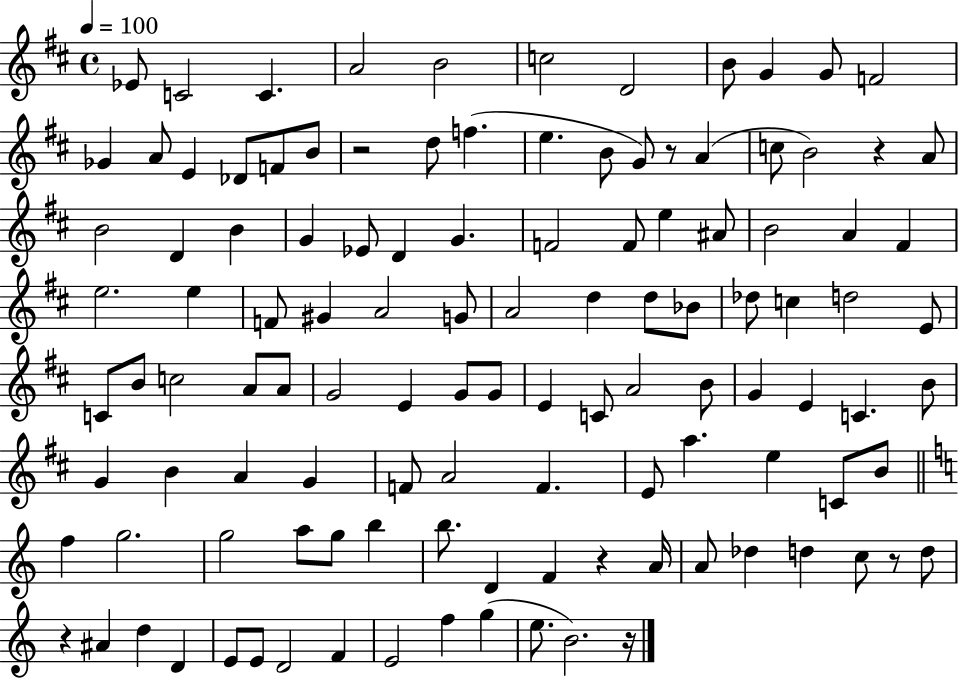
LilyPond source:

{
  \clef treble
  \time 4/4
  \defaultTimeSignature
  \key d \major
  \tempo 4 = 100
  ees'8 c'2 c'4. | a'2 b'2 | c''2 d'2 | b'8 g'4 g'8 f'2 | \break ges'4 a'8 e'4 des'8 f'8 b'8 | r2 d''8 f''4.( | e''4. b'8 g'8) r8 a'4( | c''8 b'2) r4 a'8 | \break b'2 d'4 b'4 | g'4 ees'8 d'4 g'4. | f'2 f'8 e''4 ais'8 | b'2 a'4 fis'4 | \break e''2. e''4 | f'8 gis'4 a'2 g'8 | a'2 d''4 d''8 bes'8 | des''8 c''4 d''2 e'8 | \break c'8 b'8 c''2 a'8 a'8 | g'2 e'4 g'8 g'8 | e'4 c'8 a'2 b'8 | g'4 e'4 c'4. b'8 | \break g'4 b'4 a'4 g'4 | f'8 a'2 f'4. | e'8 a''4. e''4 c'8 b'8 | \bar "||" \break \key c \major f''4 g''2. | g''2 a''8 g''8 b''4 | b''8. d'4 f'4 r4 a'16 | a'8 des''4 d''4 c''8 r8 d''8 | \break r4 ais'4 d''4 d'4 | e'8 e'8 d'2 f'4 | e'2 f''4 g''4( | e''8. b'2.) r16 | \break \bar "|."
}